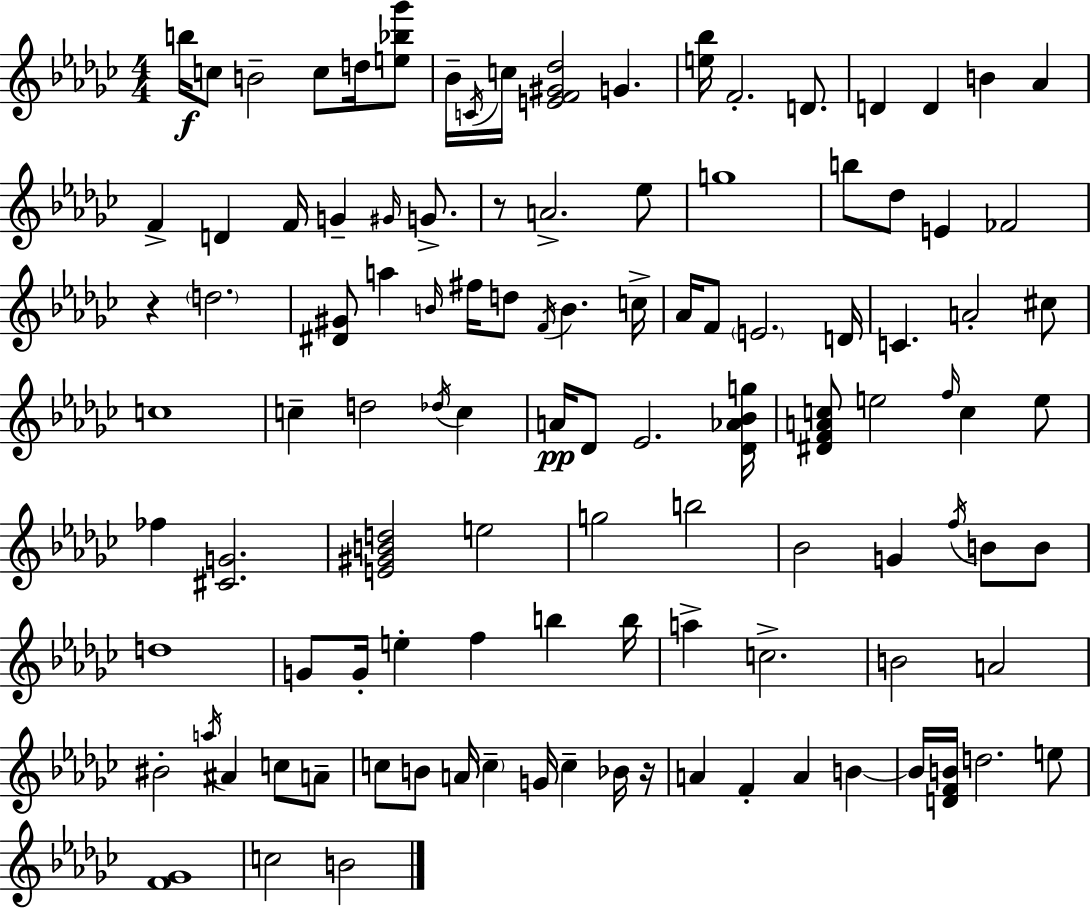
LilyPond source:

{
  \clef treble
  \numericTimeSignature
  \time 4/4
  \key ees \minor
  b''16\f c''8 b'2-- c''8 d''16 <e'' bes'' ges'''>8 | bes'16-- \acciaccatura { c'16 } c''16 <e' f' gis' des''>2 g'4. | <e'' bes''>16 f'2.-. d'8. | d'4 d'4 b'4 aes'4 | \break f'4-> d'4 f'16 g'4-- \grace { gis'16 } g'8.-> | r8 a'2.-> ees''8 | g''1 | b''8 des''8 e'4 fes'2 | \break r4 \parenthesize d''2. | <dis' gis'>8 a''4 \grace { b'16 } fis''16 d''8 \acciaccatura { f'16 } b'4. c''16-> | aes'16 f'8 \parenthesize e'2. d'16 | c'4. a'2-. cis''8 | \break c''1 | c''4-- d''2 \acciaccatura { des''16 } c''4 | a'16\pp des'8 ees'2. <des' aes' bes' g''>16 | <dis' f' a' c''>8 e''2 \grace { f''16 } c''4 e''8 | \break fes''4 <cis' g'>2. | <e' gis' b' d''>2 e''2 | g''2 b''2 | bes'2 g'4 \acciaccatura { f''16 } b'8 b'8 | \break d''1 | g'8 g'16-. e''4-. f''4 b''4 b''16 | a''4-> c''2.-> | b'2 a'2 | \break bis'2-. \acciaccatura { a''16 } ais'4 c''8 a'8-- | c''8 b'8 a'16 \parenthesize c''4-- g'16 c''4-- bes'16 r16 | a'4 f'4-. a'4 b'4~ | b'16 <d' f' b'>16 d''2. e''8 | \break <f' ges'>1 | c''2 b'2 | \bar "|."
}